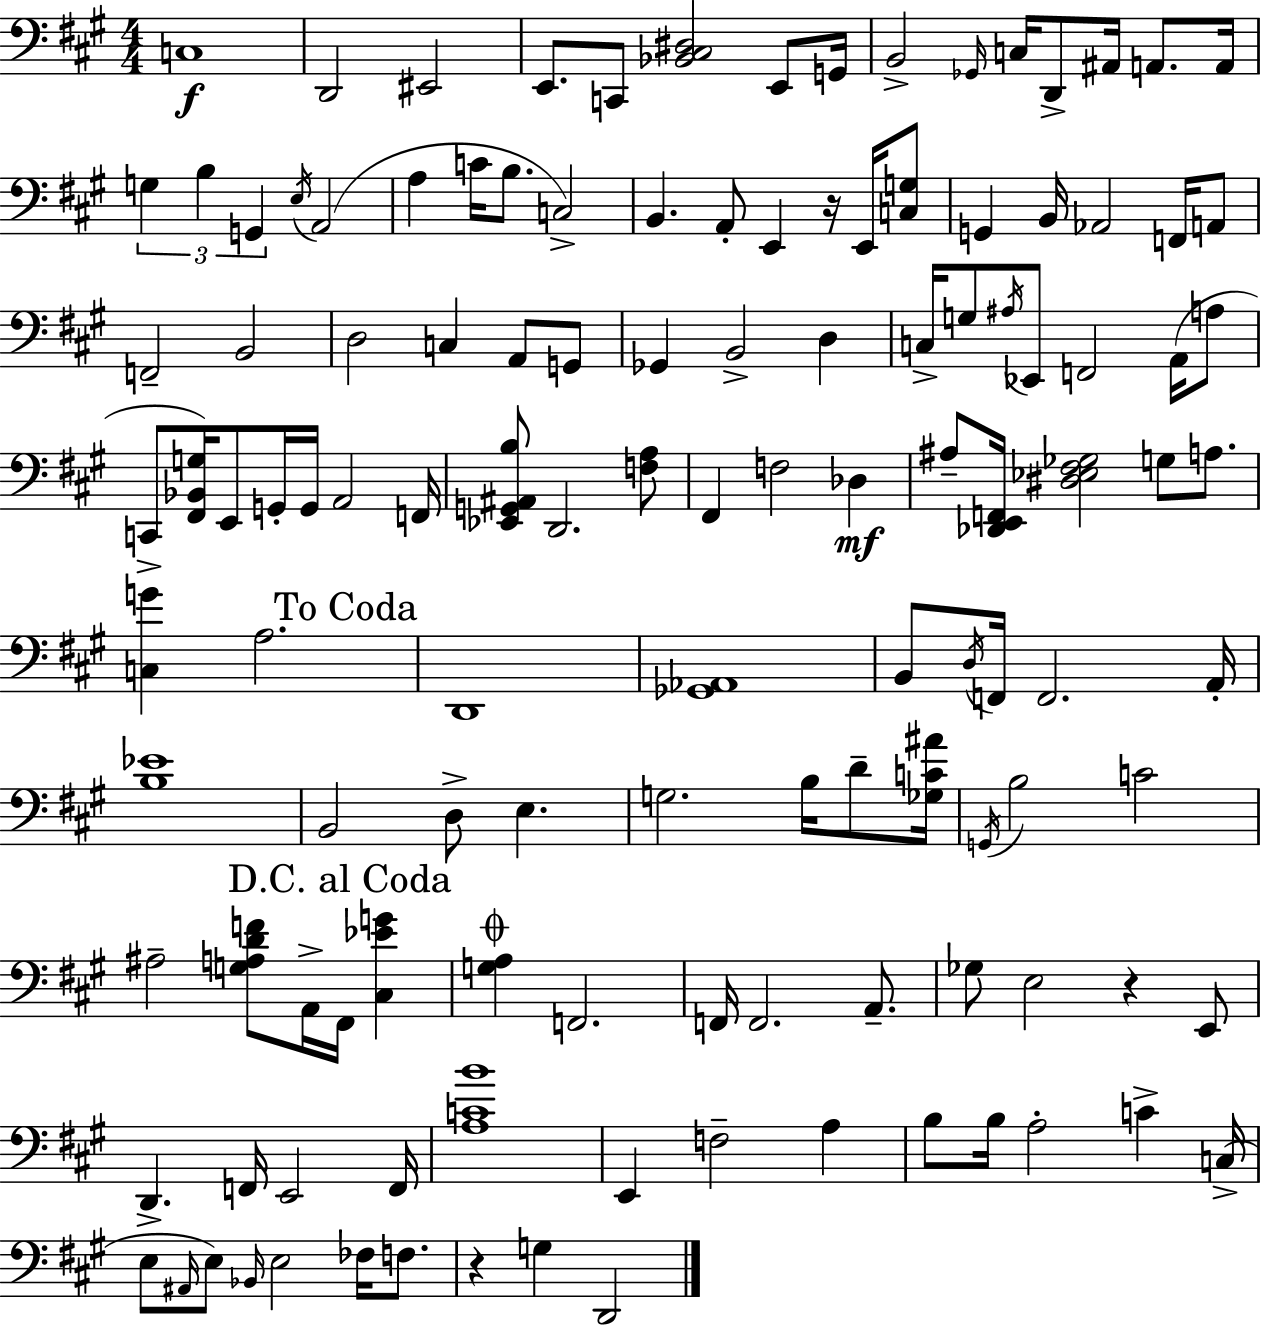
{
  \clef bass
  \numericTimeSignature
  \time 4/4
  \key a \major
  c1\f | d,2 eis,2 | e,8. c,8 <bes, cis dis>2 e,8 g,16 | b,2-> \grace { ges,16 } c16 d,8-> ais,16 a,8. a,16 | \break \tuplet 3/2 { g4 b4 g,4 } \acciaccatura { e16 }( a,2 | a4 c'16 b8. c2->) | b,4. a,8-. e,4 r16 e,16 <c g>8 | g,4 b,16 aes,2 f,16 a,8 | \break f,2-- b,2 | d2 c4 a,8 g,8 | ges,4 b,2-> d4 | c16-> g8 \acciaccatura { ais16 } ees,8 f,2 a,16( a8 | \break c,8-> <fis, bes, g>16) e,8 g,16-. g,16 a,2 f,16 | <ees, g, ais, b>8 d,2. <f a>8 | fis,4 f2 des4\mf | ais8-- <des, e, f,>16 <dis ees fis ges>2 g8 a8. | \break <c g'>4 a2. | \once \override Score.RehearsalMark.break-visibility = #begin-of-line-invisible \once \override Score.RehearsalMark.self-alignment-X = #RIGHT \mark "To Coda" d,1 | <ges, aes,>1 | b,8 \acciaccatura { d16 } f,16 f,2. a,16-. | \break <b ees'>1 | b,2 d8-> e4. | g2. b16 d'8-- <ges c' ais'>16 | \acciaccatura { g,16 } b2 c'2 | \break ais2-- <g a d' f'>8 a,16-> fis,16 <cis ees' g'>4 | \once \override Score.RehearsalMark.break-visibility = #begin-of-line-invisible \once \override Score.RehearsalMark.self-alignment-X = #RIGHT \mark "D.C. al Coda" <>^\markup { \musicglyph "scripts.coda" } <g a>4 f,2. | f,16 f,2. a,8.-- | ges8 e2 r4 e,8 | \break d,4.-> f,16 e,2 f,16 | <a c' b'>1 | e,4 f2-- a4 | b8 b16 a2-. c'4-> c16->( | \break e8 \grace { ais,16 } e8) \grace { bes,16 } e2 fes16 f8. | r4 g4 d,2 | \bar "|."
}